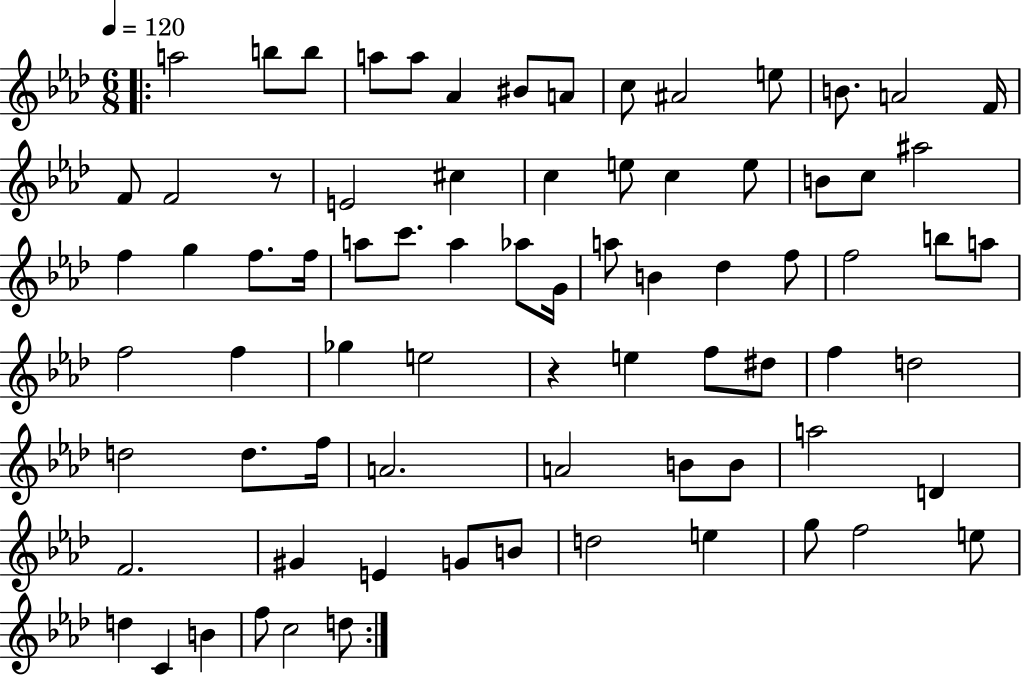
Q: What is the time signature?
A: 6/8